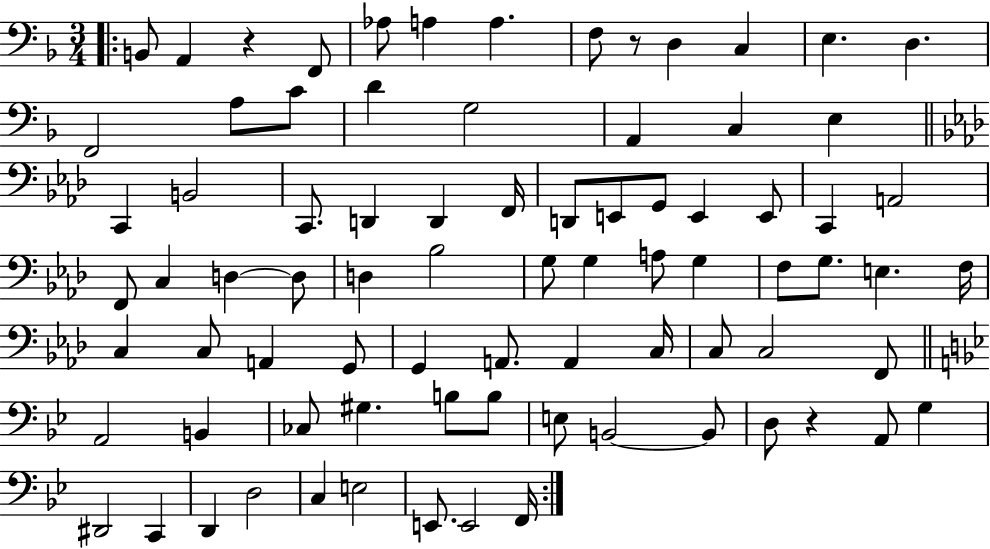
B2/e A2/q R/q F2/e Ab3/e A3/q A3/q. F3/e R/e D3/q C3/q E3/q. D3/q. F2/h A3/e C4/e D4/q G3/h A2/q C3/q E3/q C2/q B2/h C2/e. D2/q D2/q F2/s D2/e E2/e G2/e E2/q E2/e C2/q A2/h F2/e C3/q D3/q D3/e D3/q Bb3/h G3/e G3/q A3/e G3/q F3/e G3/e. E3/q. F3/s C3/q C3/e A2/q G2/e G2/q A2/e. A2/q C3/s C3/e C3/h F2/e A2/h B2/q Cb3/e G#3/q. B3/e B3/e E3/e B2/h B2/e D3/e R/q A2/e G3/q D#2/h C2/q D2/q D3/h C3/q E3/h E2/e. E2/h F2/s